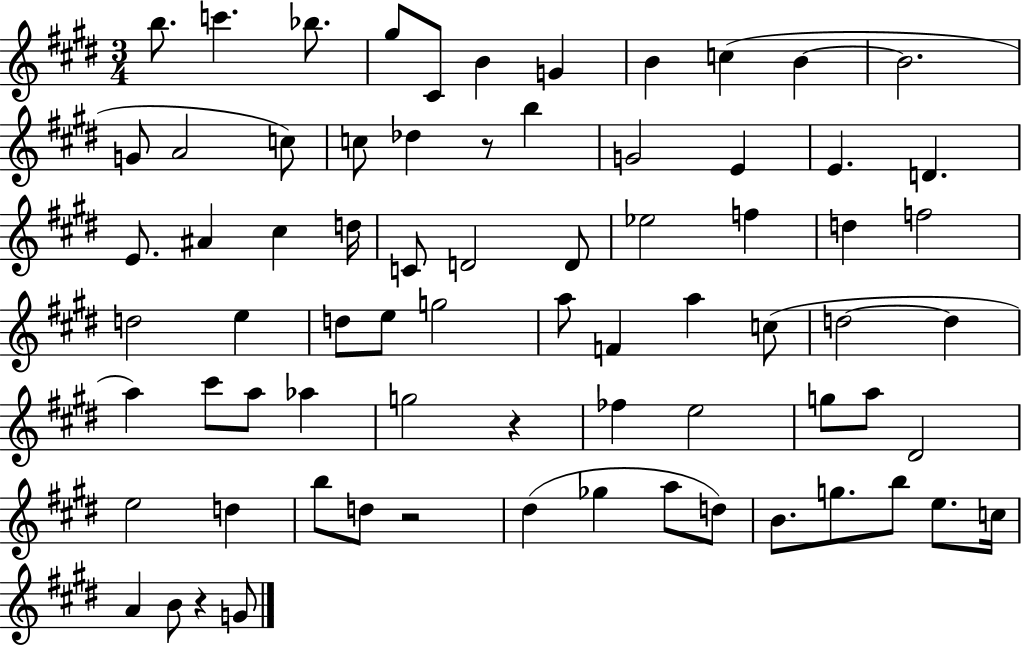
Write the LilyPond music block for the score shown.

{
  \clef treble
  \numericTimeSignature
  \time 3/4
  \key e \major
  b''8. c'''4. bes''8. | gis''8 cis'8 b'4 g'4 | b'4 c''4( b'4~ | b'2. | \break g'8 a'2 c''8) | c''8 des''4 r8 b''4 | g'2 e'4 | e'4. d'4. | \break e'8. ais'4 cis''4 d''16 | c'8 d'2 d'8 | ees''2 f''4 | d''4 f''2 | \break d''2 e''4 | d''8 e''8 g''2 | a''8 f'4 a''4 c''8( | d''2~ d''4 | \break a''4) cis'''8 a''8 aes''4 | g''2 r4 | fes''4 e''2 | g''8 a''8 dis'2 | \break e''2 d''4 | b''8 d''8 r2 | dis''4( ges''4 a''8 d''8) | b'8. g''8. b''8 e''8. c''16 | \break a'4 b'8 r4 g'8 | \bar "|."
}